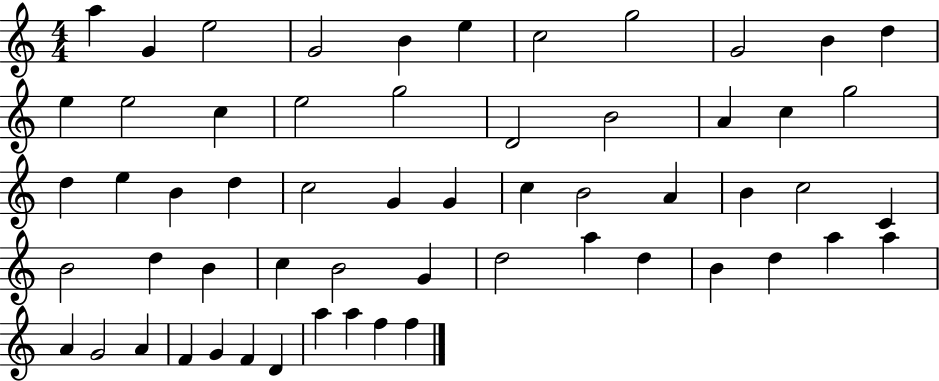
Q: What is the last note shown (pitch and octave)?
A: F5